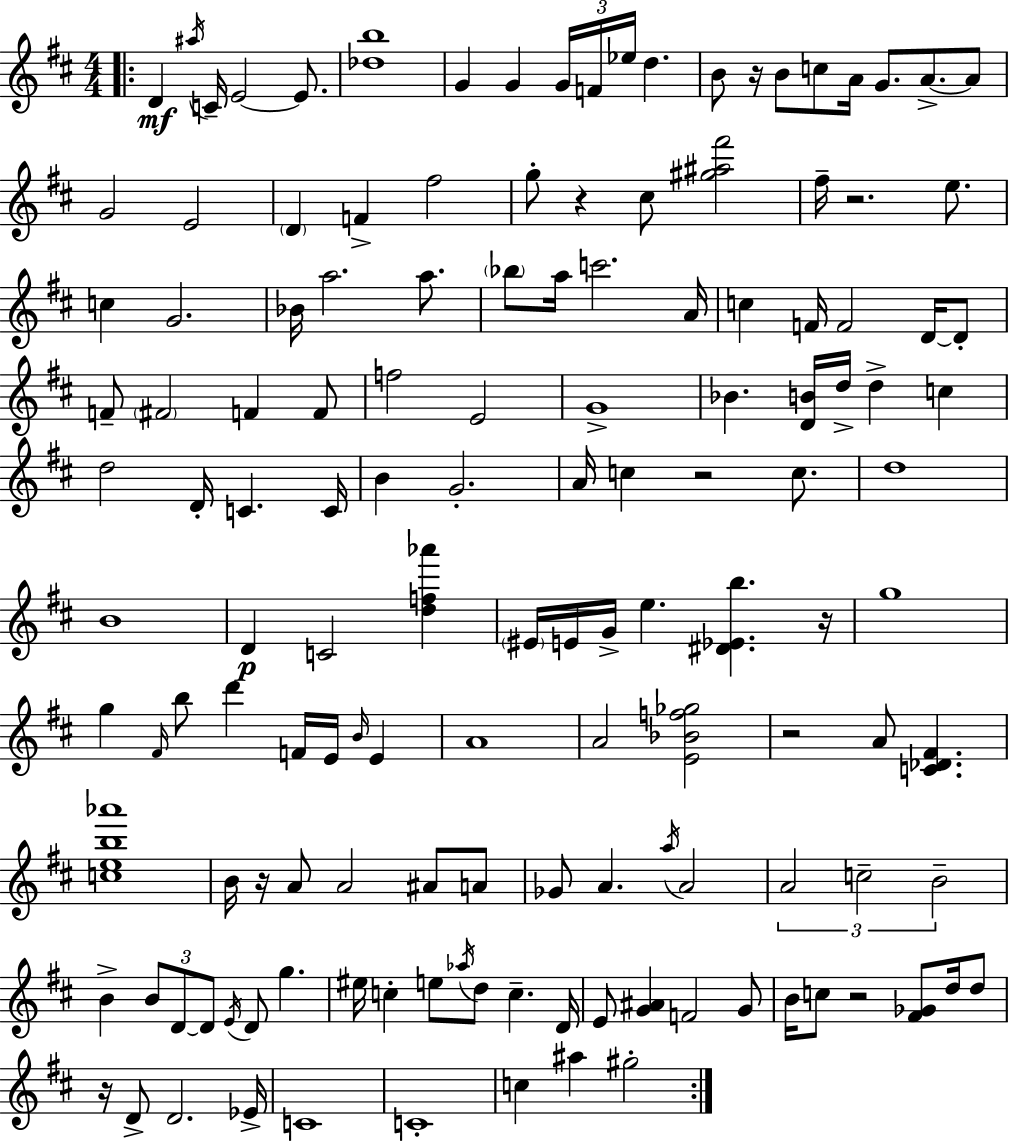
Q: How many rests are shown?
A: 9